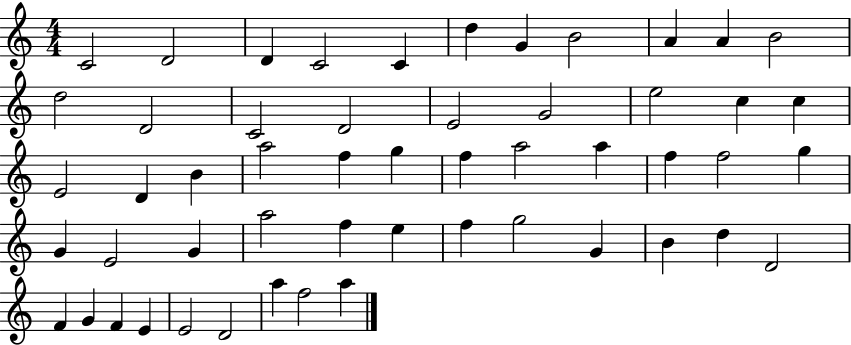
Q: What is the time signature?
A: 4/4